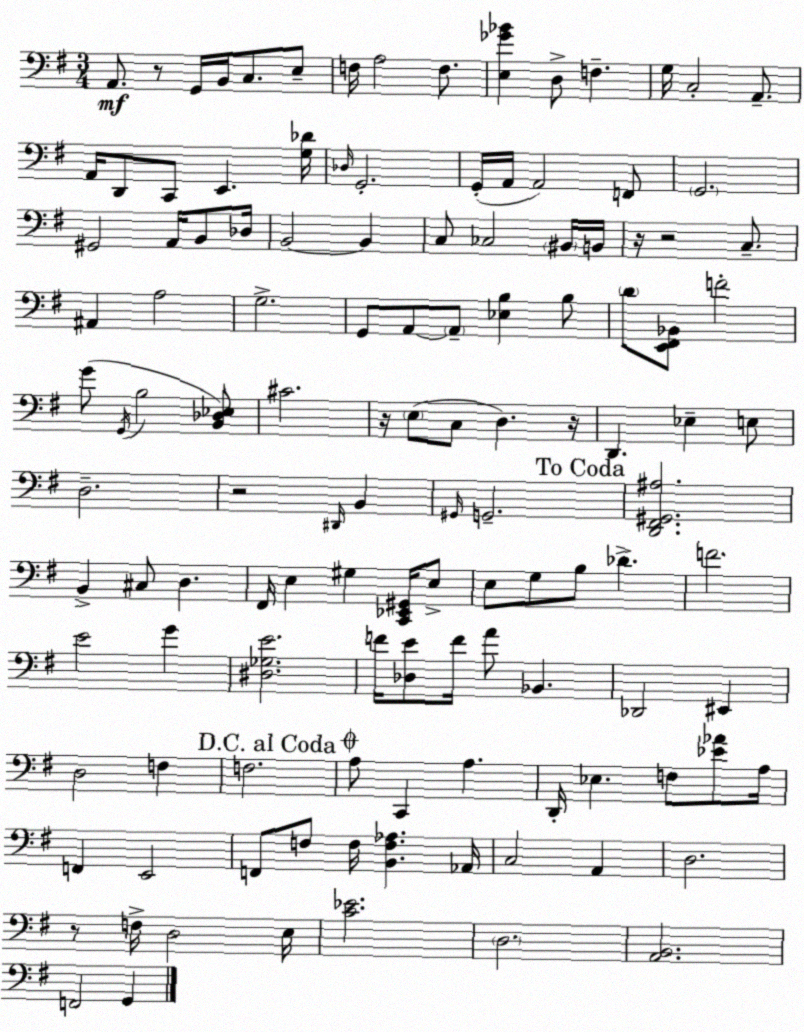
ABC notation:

X:1
T:
M:3/4
L:1/8
K:Em clef=bass
!mf!A,,3/2 z G,,/2 B,,/2 C,3/2 !tenuto!E, | =F,/2 A,4 =F,3/2 | [E,_G_B]2 !accent!D, !tenuto!=F,3 | G,/2 .C,4 !tenuto!A,,3/2 |
A,,/2 D,, C,, E,,3 [G,_D]/2 | {_D,/2} .G,,6 | (.G,,/2 A,,/2 A,,4) =F,, | G,,6 |
^G,,4 A,,/2 B,, _D,/2 | B,,4- B,,2 | C, _C,4 ^B,,/2 =B,,/2 | z/2 z4 !tenuto!C,3/2 |
^A,,2 =A,4 | !accent!G,6 | G,, A,,- !tenuto!A,, [_E,B,]2 B, | D [E,,F,,_B,,] .=F4 |
(G {/G,,/2} B,4 [B,,_D,_E,]) | ^C6 | z/2 (E, C, D,3) z/2 | D,,3 !tenuto!_E,2 =E, |
!tenuto!D,6 | z4 {^D,,/2} B,,2 | {^G,,/2} !tenuto!=G,,6 "^To Coda"| [D,,F,,^G,,^A,]6 |
!accent!B,,2 ^C, D,3 | F,,/2 E,2 ^G,2 [C,,_E,,^G,,]/2 !accent!=E, | E, G, B, !accent!_D3 | =F6 |
E4 G2 | [^D,_G,E]6 | =F/2 [_D,E] =F/2 A _B,,3 | _D,,4 ^E,,2 |
D,4 =F,2 | =F,6 "^D.C. al Coda"| !coda!A, C,,2 A,3 | .D,,/2 _E,3 =F, [_E_A] =A,/2 |
=F,,2 E,,4 | =F,, =F, =F,/2 [B,,=F,_A,]3 _A,,/2 | C,4 A,,2 | D,6 |
z !accent!=F,/2 D,4 E,/2 | [C_E]6 | D,6 | [A,,B,,]6 |
=F,,4 G,,2 |]